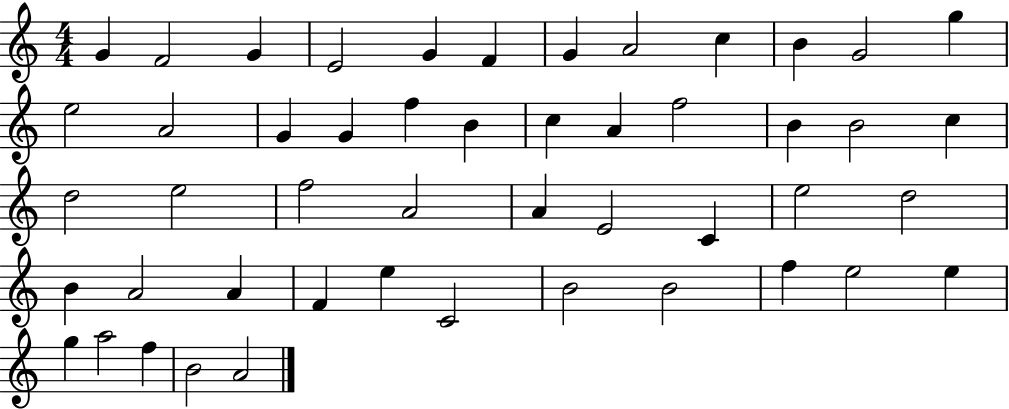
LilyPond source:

{
  \clef treble
  \numericTimeSignature
  \time 4/4
  \key c \major
  g'4 f'2 g'4 | e'2 g'4 f'4 | g'4 a'2 c''4 | b'4 g'2 g''4 | \break e''2 a'2 | g'4 g'4 f''4 b'4 | c''4 a'4 f''2 | b'4 b'2 c''4 | \break d''2 e''2 | f''2 a'2 | a'4 e'2 c'4 | e''2 d''2 | \break b'4 a'2 a'4 | f'4 e''4 c'2 | b'2 b'2 | f''4 e''2 e''4 | \break g''4 a''2 f''4 | b'2 a'2 | \bar "|."
}